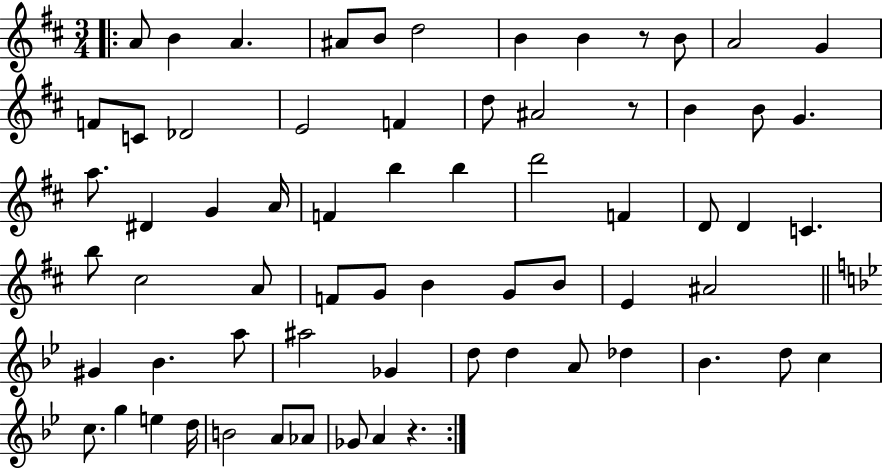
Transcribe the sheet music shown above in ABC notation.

X:1
T:
M:3/4
L:1/8
K:D
|: A B2 A3 | ^A B d4 | B2 B2 z B | A4 G2 |
=F =C _D4 | E4 =F2 | d ^A4 z | B2 B G3 |
a3/2 ^D2 G2 A/2 | =F2 b2 b2 | d'4 =F2 | D D2 =C3 |
b c4 A | =F G B2 G B | E2 ^A4 ||
K:Gm
^G2 B3 a | ^a4 _G2 | d d2 A _d2 | B3 d c2 |
c3/2 g2 =e2 d/2 | =B4 A _A | _G A2 z3 :|